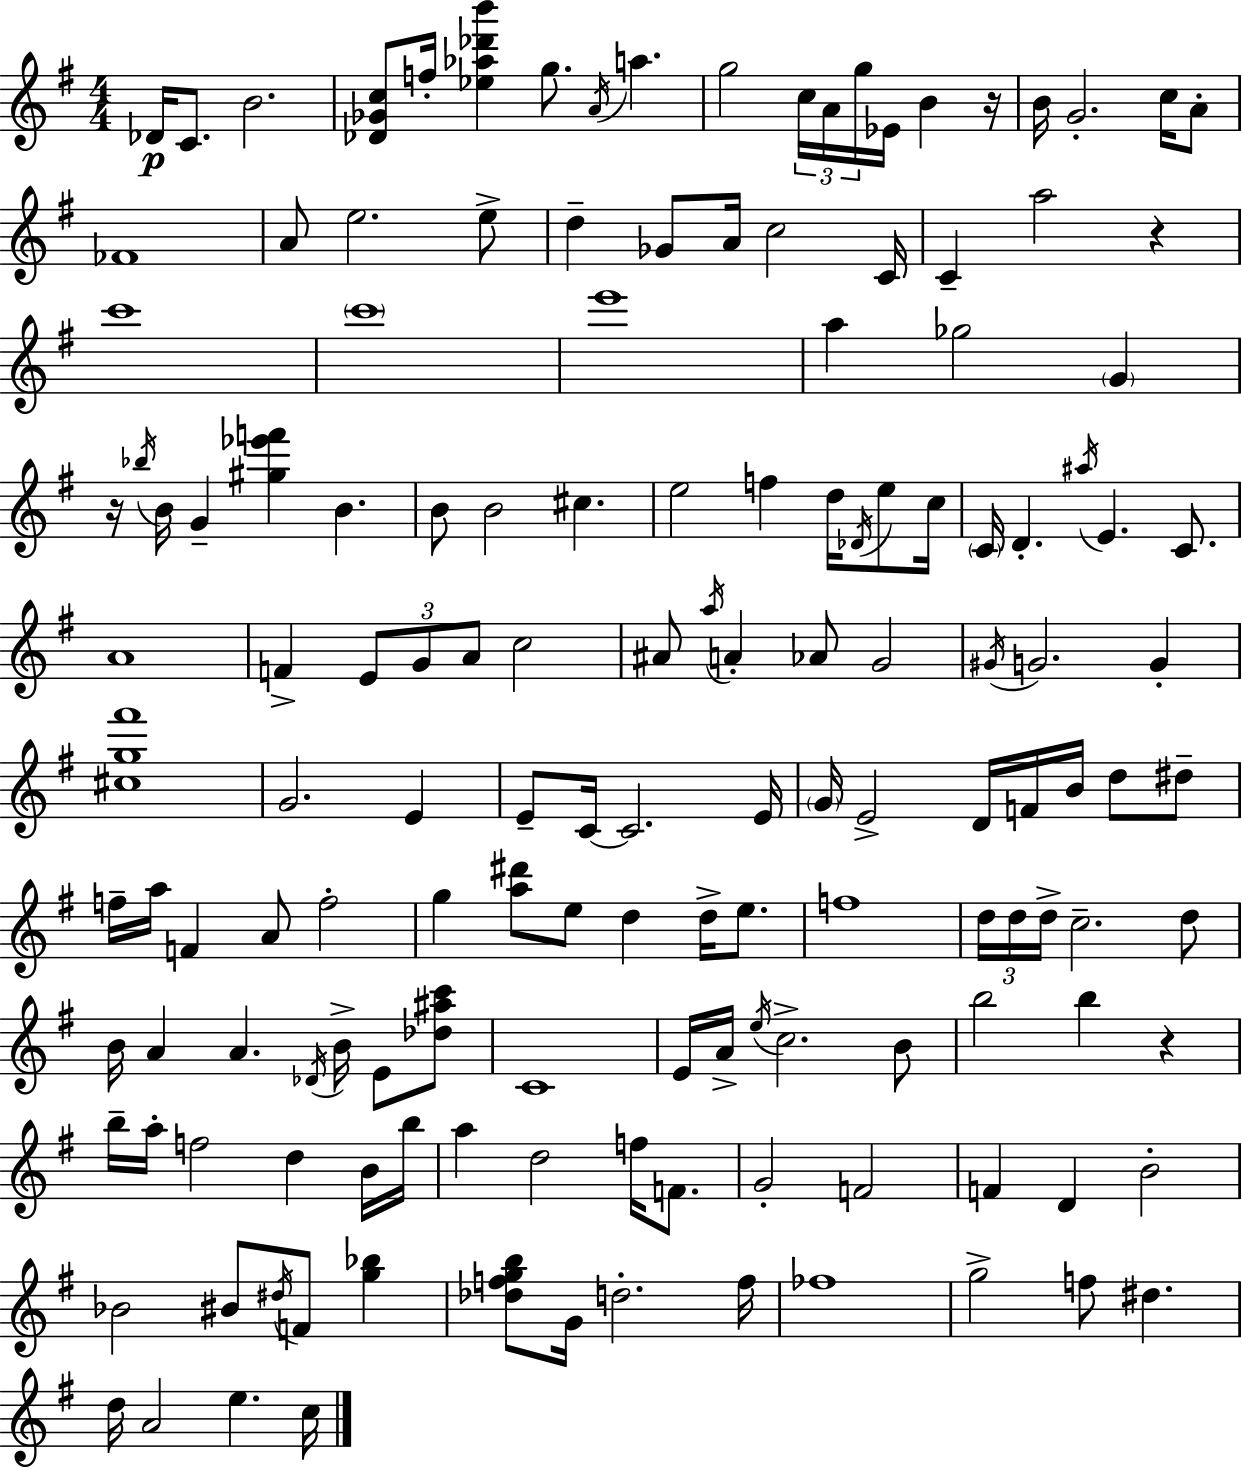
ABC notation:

X:1
T:
M:4/4
L:1/8
K:G
!p!_D/2 C3/2 B6 | [_D_Gc] .=f/2 [_e_a_d'b']2 =g3/2 {/=A/2} =a3 | g4 (3c/2 A/2 g/2 _E/2 B2 z/2 | B/2 .G6 c/2 .A |
_F8 | A e6 !accent!e | !tenuto!d2 _G A/2 c4 C/2 | !tenuto!C2 a4 z2 |
c'8 | c'8 | e'8 | a2 _g4 =G2 |
z/2 {/_b/2} =B/2 !tenuto!G2 [^g_e'=f']2 =B3 | B B4 ^c3 | e4 =f2 d/2 {/_D/2} e c/2 | C/2 .D3 {/^a/2} E3 C3/2 |
A8 | !accent!=F2 (3E G A c4 | ^A {/=a/2} .=A2 _A G4 | {/^G/2} =G6 .=G2 |
[^cgf']8 | G6 E2 | !tenuto!E C/2- C6 E/2 | G/2 !accent!E4 D/2 =F/2 B/2 d !tenuto!^d |
!tenuto!=f/2 a/2 =F2 A .=f4 | g2 [a^d'] e =d2 !accent!=d/2 e3/2 | =f8 | (3d/2 d/2 !accent!d/2 !tenuto!c6 d |
B/2 A2 A3 {/_D/2} !accent!B/2 E [_d^ac'] | C8 | E/2 !accent!A/2 {/e/2} !accent!c6 B | b4 b2 z2 |
!tenuto!b/2 .a/2 =f4 d2 B/2 b/2 | a2 d4 =f/2 =F3/2 | .G4 =F4 | =F2 D2 .B4 |
_B4 ^B {/^d/2} =F [g_b]2 | [_d=fgb] G/2 .=d6 =f/2 | _f8 | !accent!g4 =f ^d3 |
d/2 A4 e3 c/2 |]